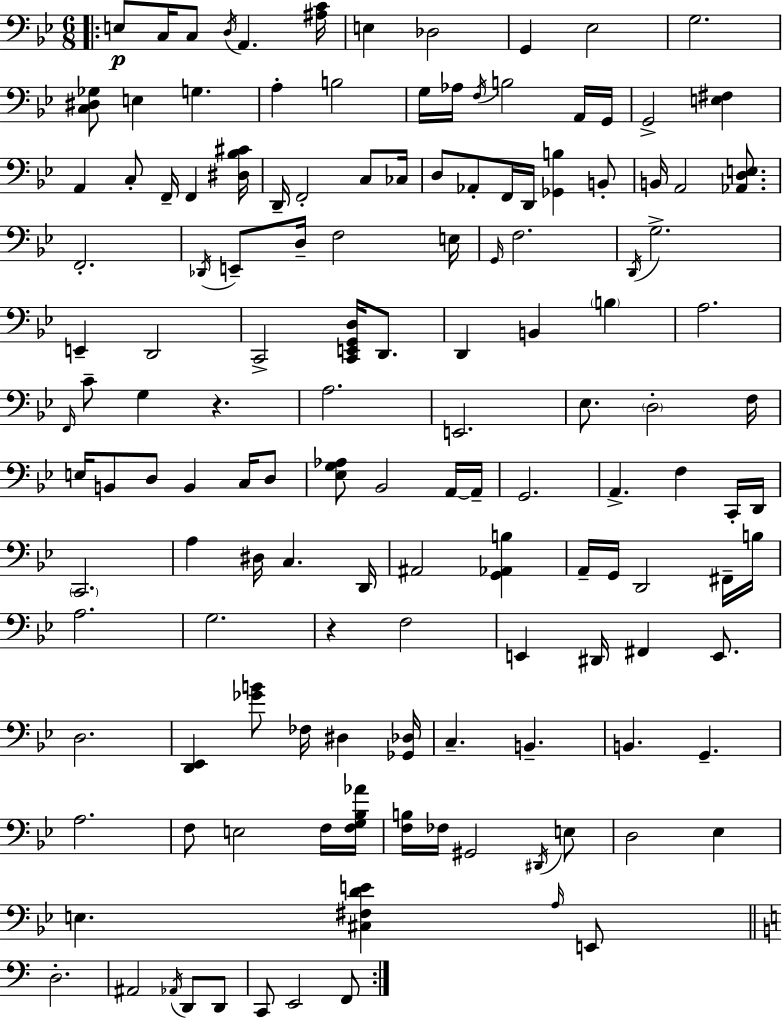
{
  \clef bass
  \numericTimeSignature
  \time 6/8
  \key bes \major
  \repeat volta 2 { \bar ".|:" e8\p c16 c8 \acciaccatura { d16 } a,4. <ais c'>16 | e4 des2 | g,4 ees2 | g2. | \break <c dis ges>8 e4 g4. | a4-. b2 | g16 aes16 \acciaccatura { f16 } b2 a,16 g,16 | g,2-> <e fis>4 | \break a,4 c8-. f,16-- f,4 <dis bes cis'>16 | d,16-- f,2-. c8 ces16 | d8 aes,8-. f,16 d,16 <ges, b>4 b,8-. | b,16 a,2 <aes, d e>8. | \break f,2.-. | \acciaccatura { des,16 } e,8-- d16-- f2 e16 | \grace { g,16 } f2. | \acciaccatura { d,16 } g2.-> | \break e,4-- d,2 | c,2-> <c, e, g, d>16 d,8. | d,4 b,4 \parenthesize b4 | a2. | \break \grace { f,16 } c'8-- g4 r4. | a2. | e,2. | ees8. \parenthesize d2-. f16 | \break e16 b,8 d8 b,4 c16 d8 | <ees g aes>8 bes,2 a,16~ a,16-- | g,2. | a,4.-> f4 c,16-. d,16 | \break \parenthesize c,2. | a4 dis16 c4. d,16 | ais,2 <g, aes, b>4 | a,16-- g,16 d,2 fis,16-- b16 | \break a2. | g2. | r4 f2 | e,4 dis,16 fis,4 e,8. | \break d2. | <d, ees,>4 <ges' b'>8 fes16 dis4 <ges, des>16 | c4.-- b,4.-- | b,4. g,4.-- | \break a2. | f8 e2 f16 <f g bes aes'>16 | <f b>16 fes16 gis,2 \acciaccatura { dis,16 } e8 | d2 ees4 | \break e4. <cis fis d' e'>4 \grace { a16 } e,8 | \bar "||" \break \key c \major d2.-. | ais,2 \acciaccatura { aes,16 } d,8 d,8 | c,8 e,2 f,8 | }
}